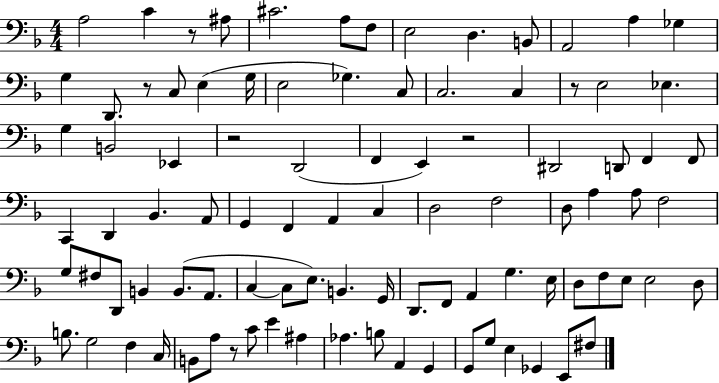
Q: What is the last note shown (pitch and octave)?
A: F#3